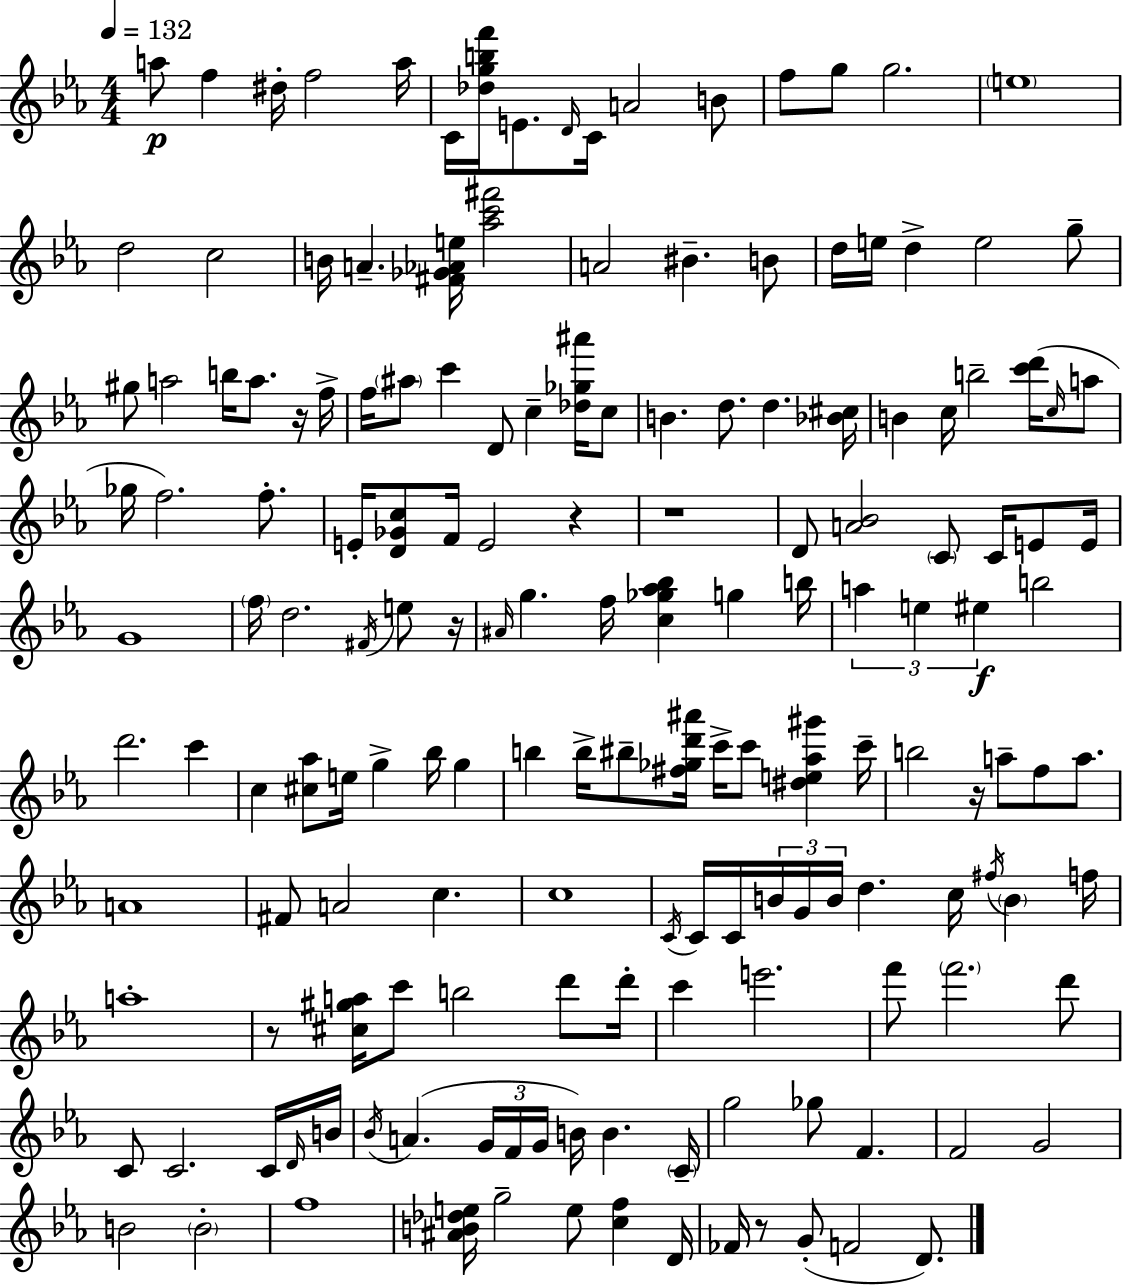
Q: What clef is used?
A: treble